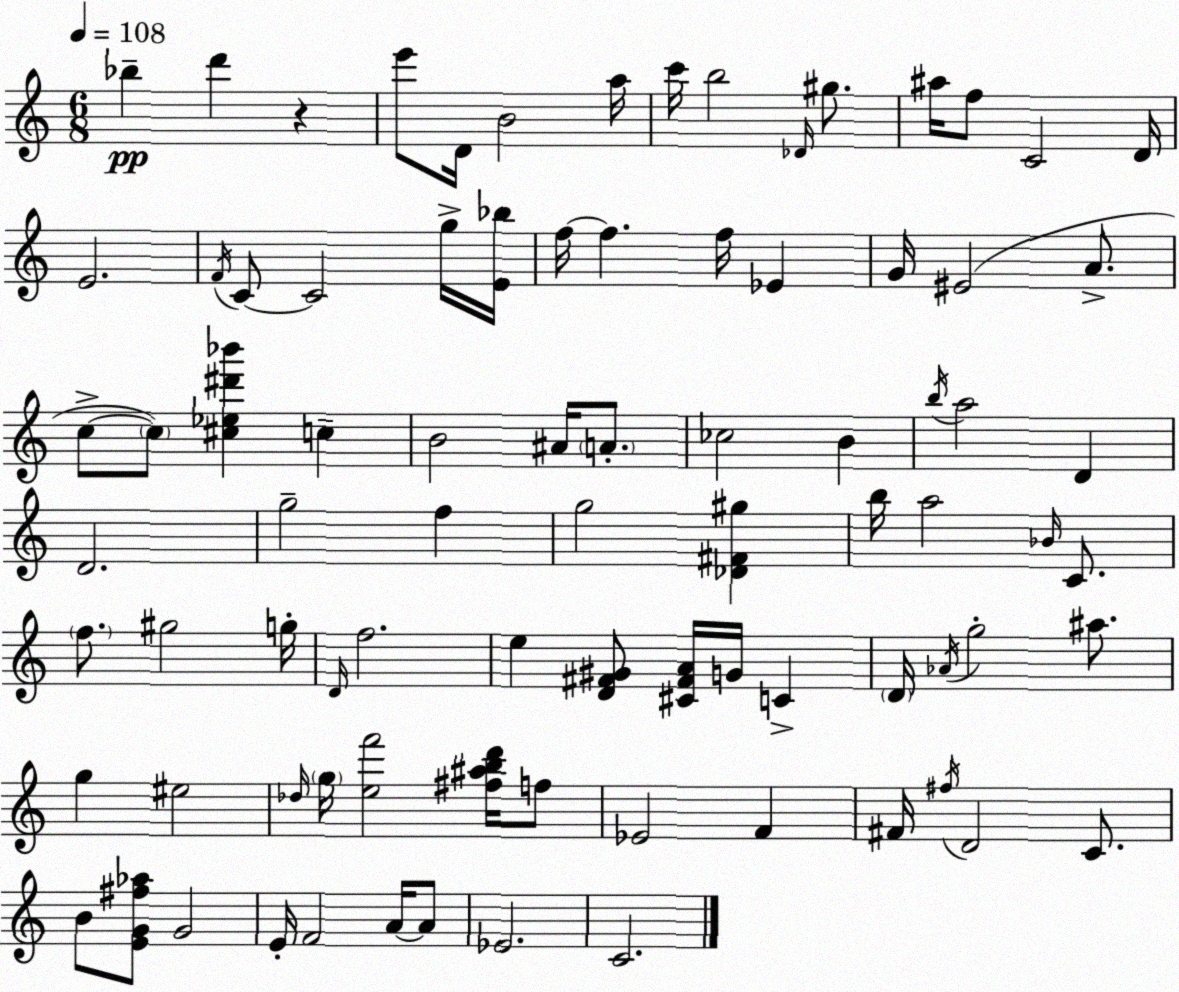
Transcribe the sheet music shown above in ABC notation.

X:1
T:
M:6/8
L:1/8
Q:1/4=108
K:Am
!pp!!tenuto!_b2 d'2 z2 | e' D/2 B4 a/2 | c'/2 b4 {_D/2} ^g3/2 | ^a/2 f C4 D/2 |
E6 | {/F/2} C- C4 !accent!g/2 [E_b]/2 | f/2- f3 f/2 _E2 | G/2 (^E4 !accent!A3/2 |
!accent!c- c) [^c_e^d'_b']2 !tenuto!=c2 | B4 ^A/2 .=A3/2 | _c4 B2 | {/b/2} a4 D2 |
D6 | !tenuto!g4 f2 | g4 [_D^F^g]2 | b/2 a4 {_B/2} C3/2 |
f3/2 ^g4 .=g/2 | {D/2} f6 | e2 [D^F^G] [^C^FA]/2 =G/2 !accent!=C2 | D/2 {/_A/2} .g4 ^a3/2 |
g2 ^e4 | {_d/2} g/2 [ef']4 [^f^ab=d']/2 =f | _E4 F2 | ^F/2 {/^f/2} D4 C3/2 |
B [EG^f_a] G4 | .E/2 F4 A/2- A | _E6 | C6 |]